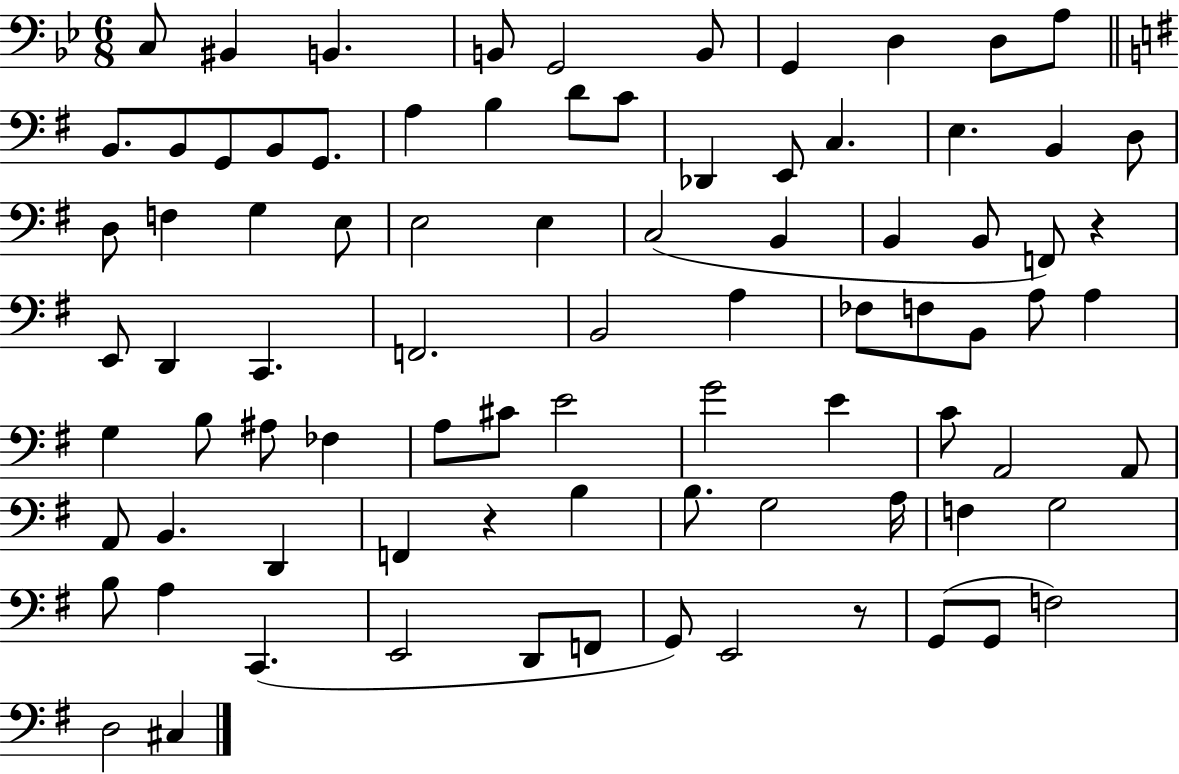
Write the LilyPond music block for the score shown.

{
  \clef bass
  \numericTimeSignature
  \time 6/8
  \key bes \major
  c8 bis,4 b,4. | b,8 g,2 b,8 | g,4 d4 d8 a8 | \bar "||" \break \key e \minor b,8. b,8 g,8 b,8 g,8. | a4 b4 d'8 c'8 | des,4 e,8 c4. | e4. b,4 d8 | \break d8 f4 g4 e8 | e2 e4 | c2( b,4 | b,4 b,8 f,8) r4 | \break e,8 d,4 c,4. | f,2. | b,2 a4 | fes8 f8 b,8 a8 a4 | \break g4 b8 ais8 fes4 | a8 cis'8 e'2 | g'2 e'4 | c'8 a,2 a,8 | \break a,8 b,4. d,4 | f,4 r4 b4 | b8. g2 a16 | f4 g2 | \break b8 a4 c,4.( | e,2 d,8 f,8 | g,8) e,2 r8 | g,8( g,8 f2) | \break d2 cis4 | \bar "|."
}